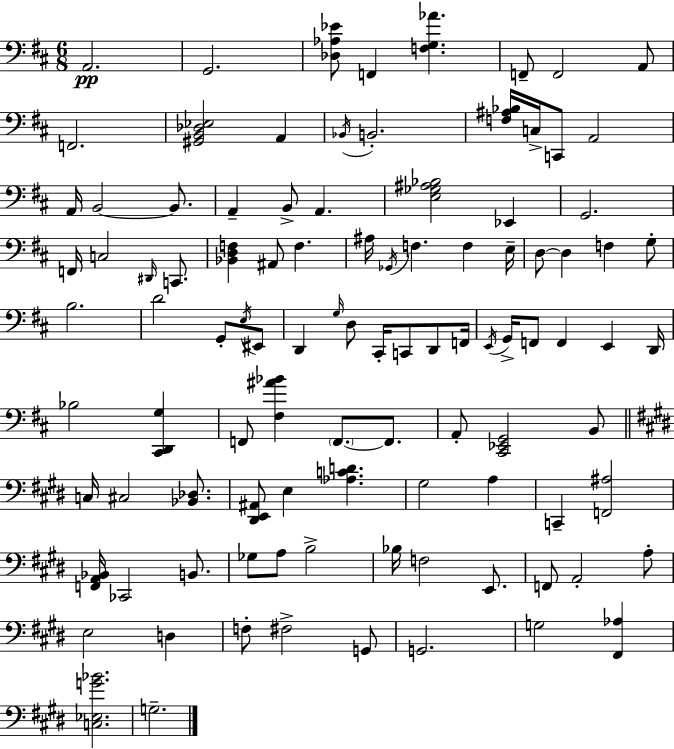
{
  \clef bass
  \numericTimeSignature
  \time 6/8
  \key d \major
  a,2.\pp | g,2. | <des aes ees'>8 f,4 <f g aes'>4. | f,8-- f,2 a,8 | \break f,2. | <gis, b, des ees>2 a,4 | \acciaccatura { bes,16 } b,2.-. | <f ais bes>16 c16-> c,8 a,2 | \break a,16 b,2~ b,8. | a,4-- b,8-> a,4. | <e ges ais bes>2 ees,4 | g,2. | \break f,16 c2 \grace { dis,16 } c,8. | <bes, d f>4 ais,8 f4. | ais16 \acciaccatura { ges,16 } f4. f4 e16-- | d8~ d4 f4 g8-. | \break b2. | d'2 g,8-. \acciaccatura { e16 } eis,8 | d,4 \grace { g16 } d8 cis,16-. c,8 d,8 f,16 | \acciaccatura { e,16 } g,16-> f,8 f,4 e,4 d,16 | \break bes2 <cis, d, g>4 | f,8 <fis ais' bes'>4 \parenthesize f,8.~ f,8. | a,8-. <cis, ees, g,>2 b,8 | \bar "||" \break \key e \major c16 cis2 <bes, des>8. | <dis, e, ais,>8 e4 <aes c' d'>4. | gis2 a4 | c,4-- <f, ais>2 | \break <f, a, bes,>16 ces,2 b,8. | ges8 a8 b2-> | bes16 f2 e,8. | f,8 a,2-. a8-. | \break e2 d4 | f8-. fis2-> g,8 | g,2. | g2 <fis, aes>4 | \break <c ees g' bes'>2. | g2.-- | \bar "|."
}